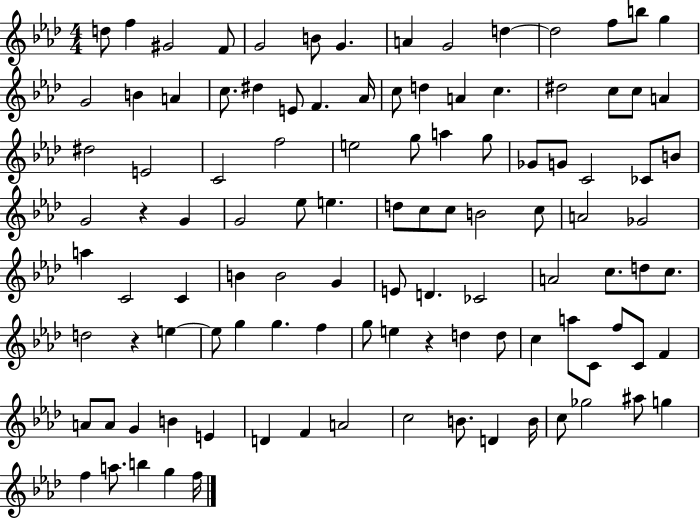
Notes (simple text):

D5/e F5/q G#4/h F4/e G4/h B4/e G4/q. A4/q G4/h D5/q D5/h F5/e B5/e G5/q G4/h B4/q A4/q C5/e. D#5/q E4/e F4/q. Ab4/s C5/e D5/q A4/q C5/q. D#5/h C5/e C5/e A4/q D#5/h E4/h C4/h F5/h E5/h G5/e A5/q G5/e Gb4/e G4/e C4/h Cb4/e B4/e G4/h R/q G4/q G4/h Eb5/e E5/q. D5/e C5/e C5/e B4/h C5/e A4/h Gb4/h A5/q C4/h C4/q B4/q B4/h G4/q E4/e D4/q. Cb4/h A4/h C5/e. D5/e C5/e. D5/h R/q E5/q E5/e G5/q G5/q. F5/q G5/e E5/q R/q D5/q D5/e C5/q A5/e C4/e F5/e C4/e F4/q A4/e A4/e G4/q B4/q E4/q D4/q F4/q A4/h C5/h B4/e. D4/q B4/s C5/e Gb5/h A#5/e G5/q F5/q A5/e. B5/q G5/q F5/s